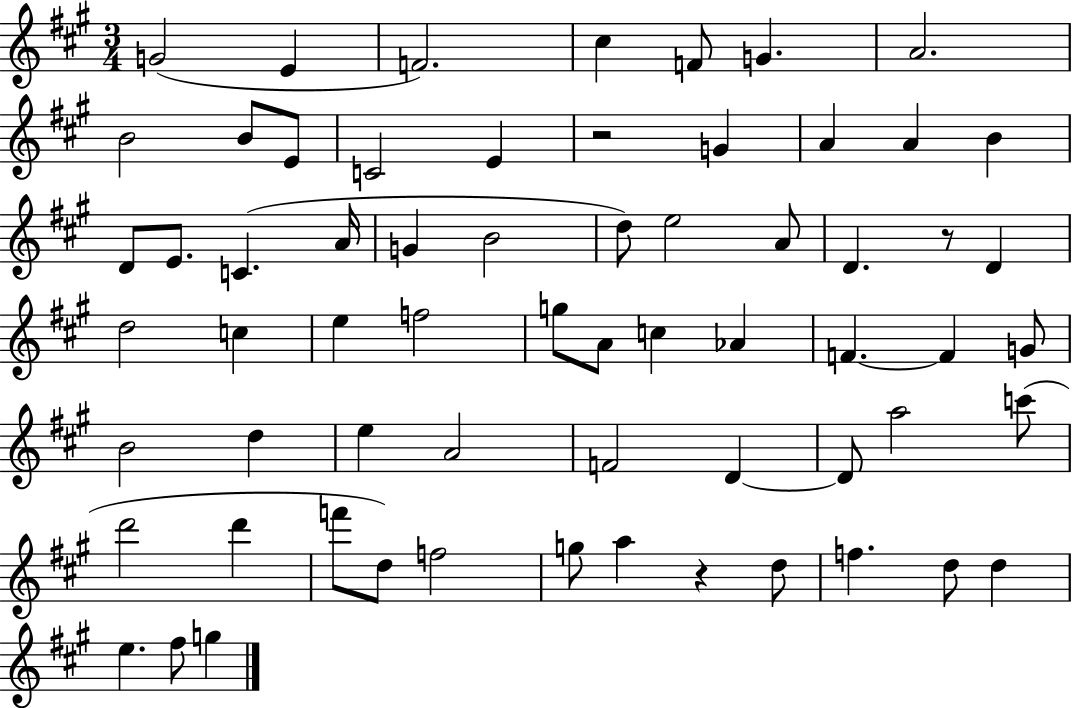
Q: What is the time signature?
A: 3/4